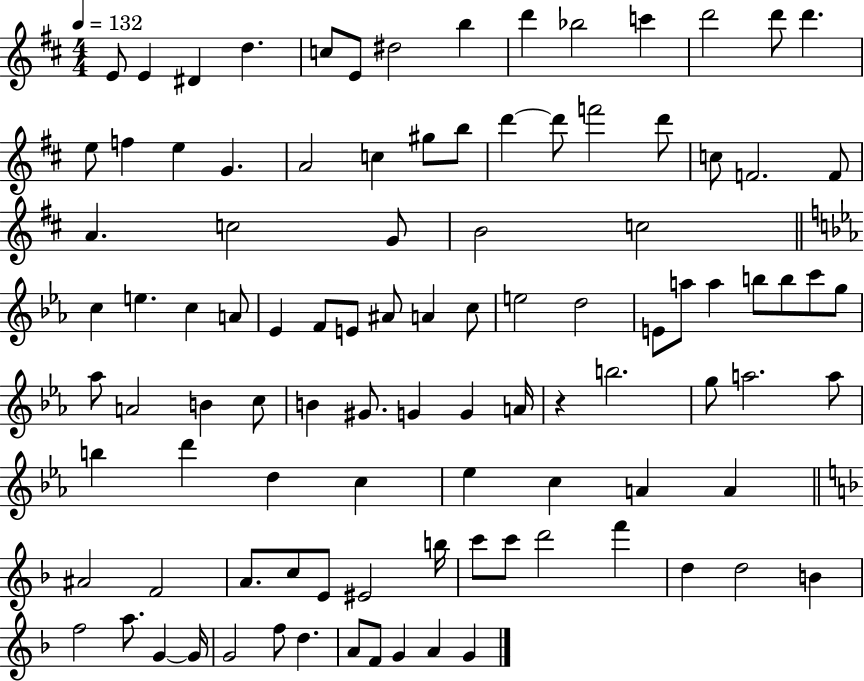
{
  \clef treble
  \numericTimeSignature
  \time 4/4
  \key d \major
  \tempo 4 = 132
  e'8 e'4 dis'4 d''4. | c''8 e'8 dis''2 b''4 | d'''4 bes''2 c'''4 | d'''2 d'''8 d'''4. | \break e''8 f''4 e''4 g'4. | a'2 c''4 gis''8 b''8 | d'''4~ d'''8 f'''2 d'''8 | c''8 f'2. f'8 | \break a'4. c''2 g'8 | b'2 c''2 | \bar "||" \break \key c \minor c''4 e''4. c''4 a'8 | ees'4 f'8 e'8 ais'8 a'4 c''8 | e''2 d''2 | e'8 a''8 a''4 b''8 b''8 c'''8 g''8 | \break aes''8 a'2 b'4 c''8 | b'4 gis'8. g'4 g'4 a'16 | r4 b''2. | g''8 a''2. a''8 | \break b''4 d'''4 d''4 c''4 | ees''4 c''4 a'4 a'4 | \bar "||" \break \key f \major ais'2 f'2 | a'8. c''8 e'8 eis'2 b''16 | c'''8 c'''8 d'''2 f'''4 | d''4 d''2 b'4 | \break f''2 a''8. g'4~ g'16 | g'2 f''8 d''4. | a'8 f'8 g'4 a'4 g'4 | \bar "|."
}